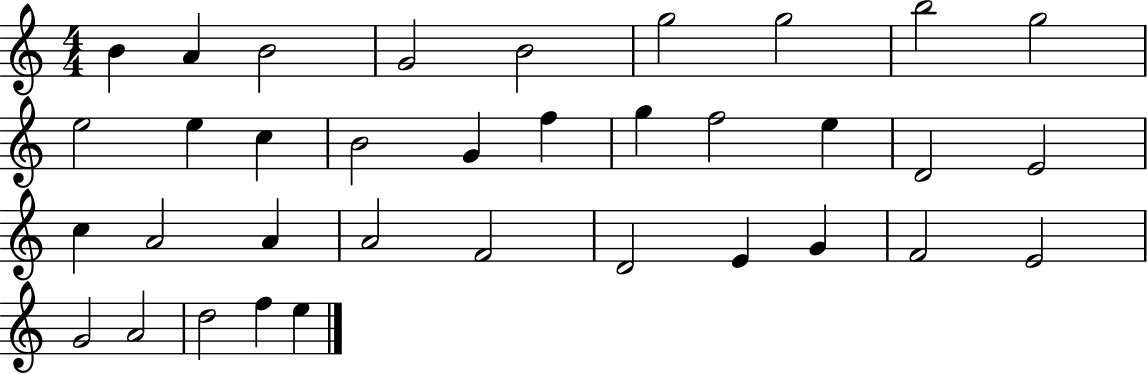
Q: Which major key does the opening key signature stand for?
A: C major